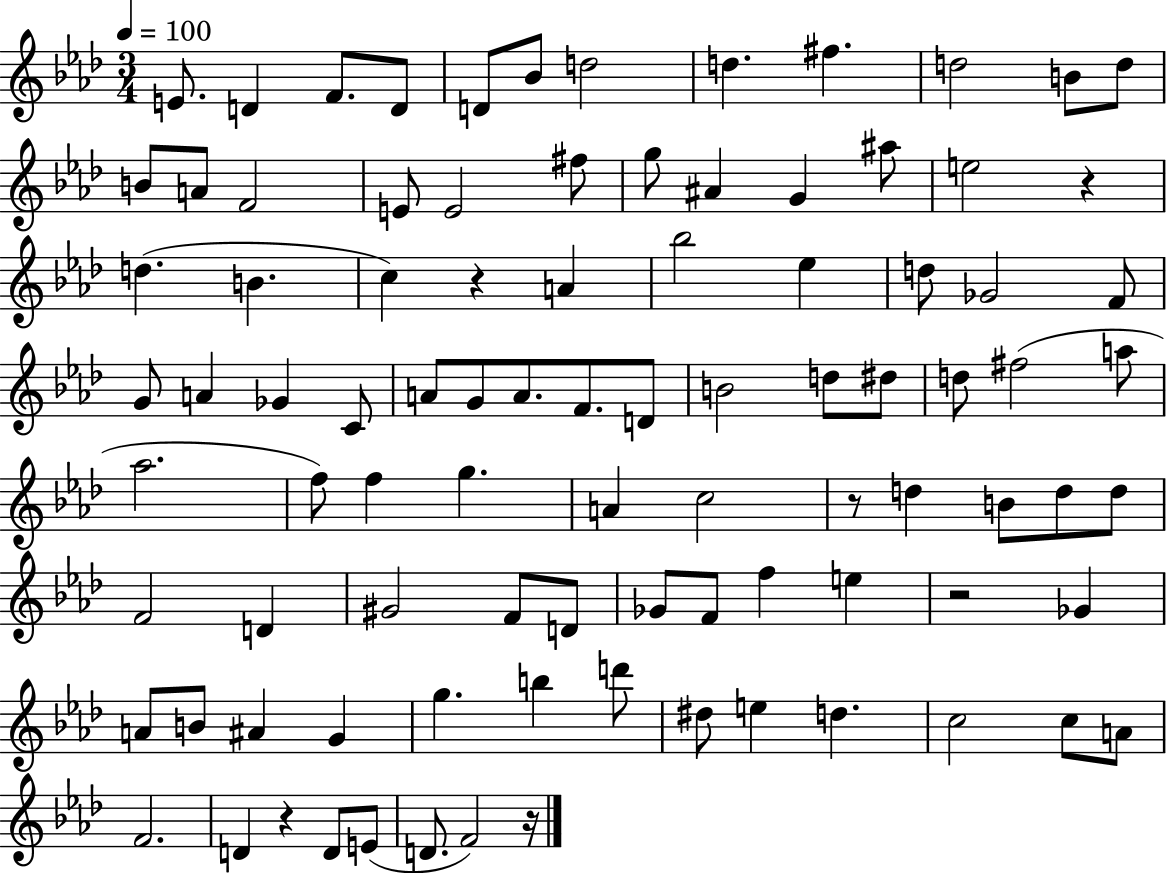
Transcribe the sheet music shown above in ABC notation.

X:1
T:
M:3/4
L:1/8
Q:1/4=100
K:Ab
=E3/2 =D2 F3/2 =D | =D B =d4 | =d3 ^f3 | =d4 =B =d |
=B =A F4 | =E =E4 ^f | g ^A2 G2 ^a | =e4 z2 |
(=d3 =B3 | c2) z2 =A2 | b4 e2 | =d _G4 F |
G =A2 _G2 C | =A G =A3/2 F3/2 =D | =B4 =d ^d | =d (^f4 =a |
a6 | f) f2 g3 | =A2 c4 | z =d2 =B =d =d |
F4 =D2 | ^G4 F =D | _G F f2 =e2 | z4 _G2 |
=A =B ^A2 G2 | g3 =b2 =d' | ^d =e2 =d3 | c4 c =A |
F6 | =D2 z2 =D (=E | =D3/2 F4) z/2 |]